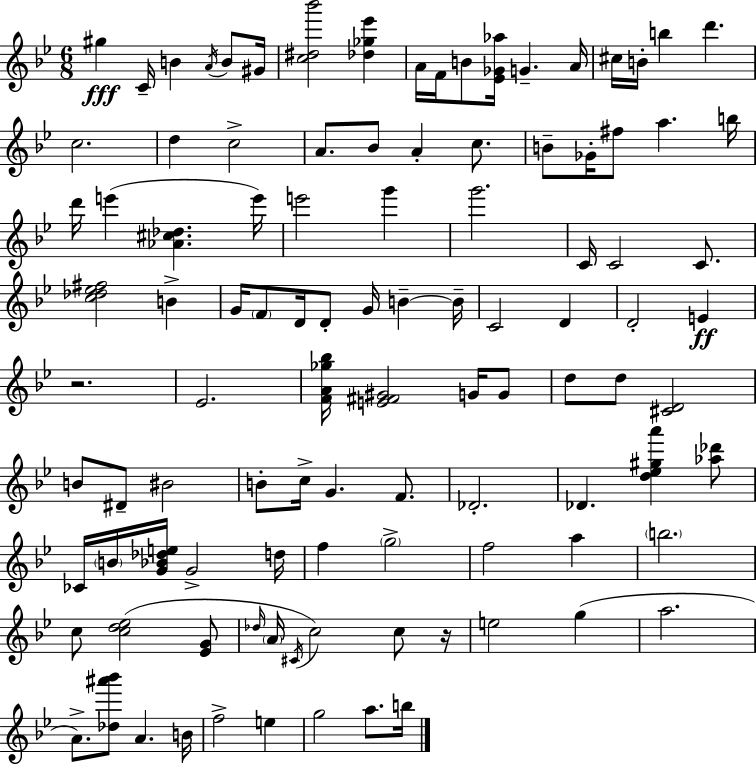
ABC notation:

X:1
T:
M:6/8
L:1/8
K:Gm
!fff!^g2 !tenuto!C/2 =B2 {/A/2} =B ^G/2 | [c^db']4 [_d_ge']2 | A/2 F/2 =B [E_G_a]/2 !tenuto!=G3 =A/2 | ^c/2 .=B/2 =b2 d'3 |
c6 | d2 !accent!c4 | A3/2 B .A2 c3/2 | !tenuto!=B ._G/2 ^f a3 =b/2 |
d'/2 (=e'2 [_A^c_d]3 =e'/2) | =e'4 g'2 | g'6 | C/2 C4 C3/2 |
[c_de^f]4 !accent!=B2 | G/2 F D/2 .D G/2 !tenuto!=B2- !tenuto!=B/2 | C4 D2 | .D4 !ff!=E2 |
z6 | E6 | [FA_gb]/2 [=E^F^G]4 =G/2 =G | d d [^CD]4 |
=B !tenuto!^D ^B4 | .=B !accent!c/2 G3 F3/2 | ._D6 | _D3 [=de^ga']2 [_a_d'] |
_C/2 =B/2 [G_B_d=e]/2 !accent!G4 =d/2 | f2 !accent!g4 | f4 a2 | =b6 |
c ([cde]4 [EG] | {_d/2} A/2 {/^C/2} =c4) =c z/2 | =e4 (g2 | a6 |
!accent!A3/2) [_d^a'b'] =A3 =B/2 | !accent!f4 =e2 | g4 a3/2 =b/2 |]